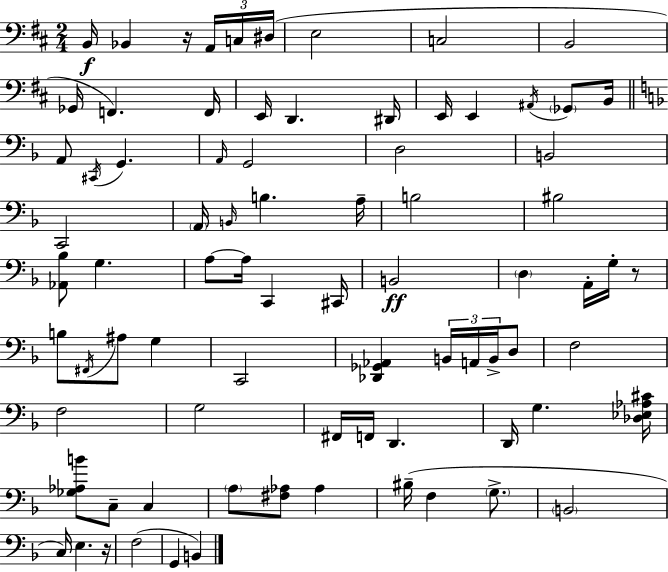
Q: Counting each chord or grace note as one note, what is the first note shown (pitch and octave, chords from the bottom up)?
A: B2